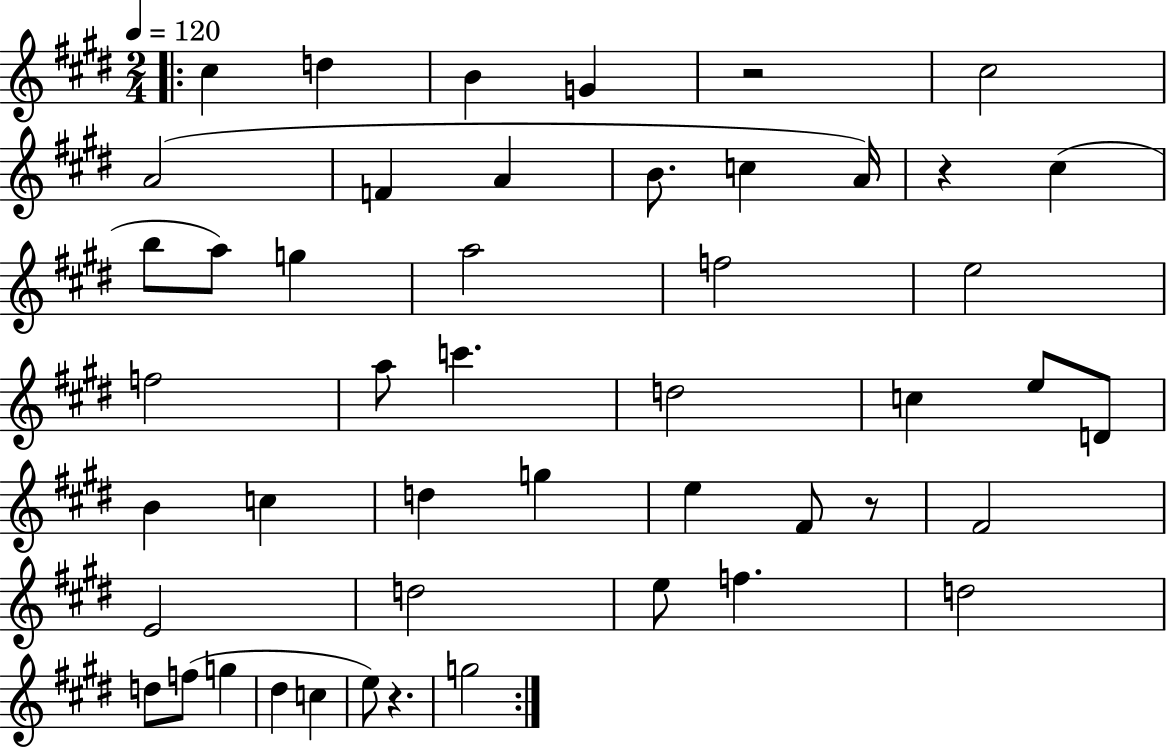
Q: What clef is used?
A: treble